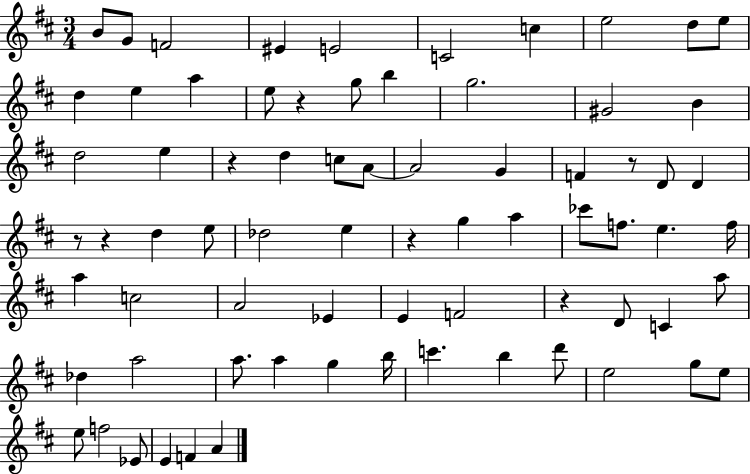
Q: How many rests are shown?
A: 7